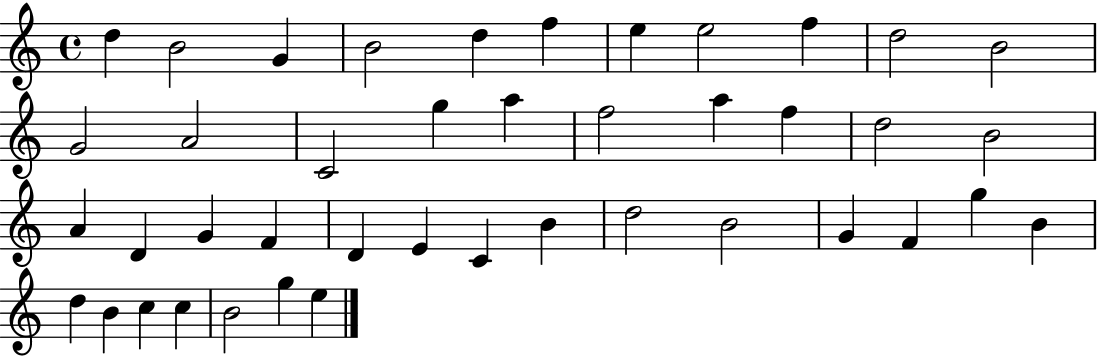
{
  \clef treble
  \time 4/4
  \defaultTimeSignature
  \key c \major
  d''4 b'2 g'4 | b'2 d''4 f''4 | e''4 e''2 f''4 | d''2 b'2 | \break g'2 a'2 | c'2 g''4 a''4 | f''2 a''4 f''4 | d''2 b'2 | \break a'4 d'4 g'4 f'4 | d'4 e'4 c'4 b'4 | d''2 b'2 | g'4 f'4 g''4 b'4 | \break d''4 b'4 c''4 c''4 | b'2 g''4 e''4 | \bar "|."
}